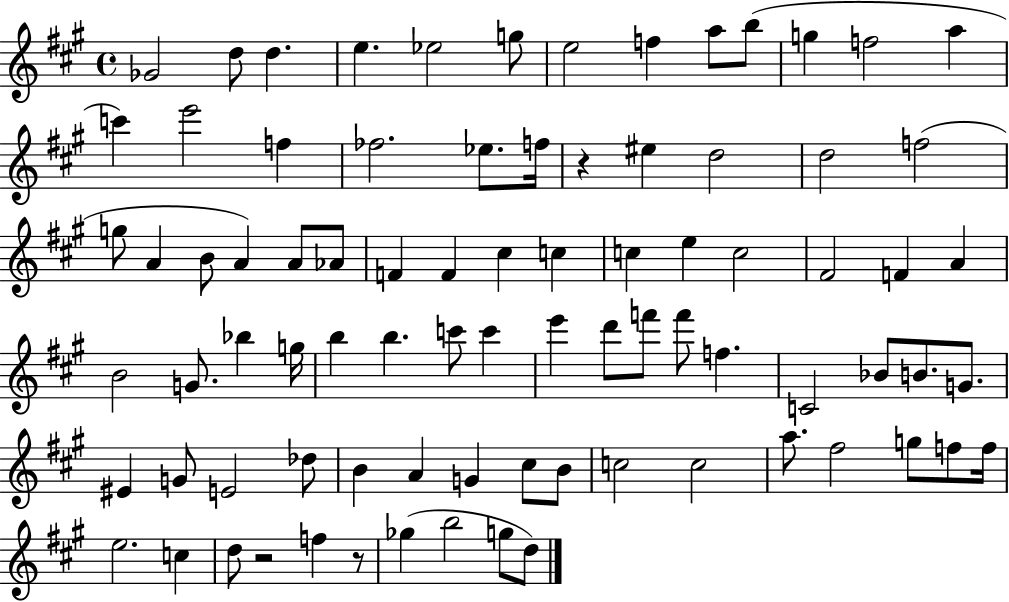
Gb4/h D5/e D5/q. E5/q. Eb5/h G5/e E5/h F5/q A5/e B5/e G5/q F5/h A5/q C6/q E6/h F5/q Fb5/h. Eb5/e. F5/s R/q E#5/q D5/h D5/h F5/h G5/e A4/q B4/e A4/q A4/e Ab4/e F4/q F4/q C#5/q C5/q C5/q E5/q C5/h F#4/h F4/q A4/q B4/h G4/e. Bb5/q G5/s B5/q B5/q. C6/e C6/q E6/q D6/e F6/e F6/e F5/q. C4/h Bb4/e B4/e. G4/e. E#4/q G4/e E4/h Db5/e B4/q A4/q G4/q C#5/e B4/e C5/h C5/h A5/e. F#5/h G5/e F5/e F5/s E5/h. C5/q D5/e R/h F5/q R/e Gb5/q B5/h G5/e D5/e